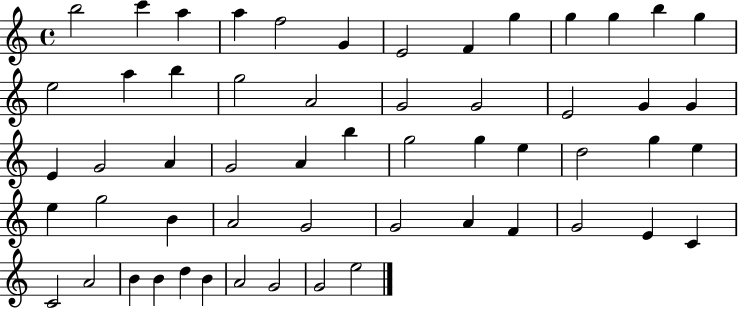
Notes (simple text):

B5/h C6/q A5/q A5/q F5/h G4/q E4/h F4/q G5/q G5/q G5/q B5/q G5/q E5/h A5/q B5/q G5/h A4/h G4/h G4/h E4/h G4/q G4/q E4/q G4/h A4/q G4/h A4/q B5/q G5/h G5/q E5/q D5/h G5/q E5/q E5/q G5/h B4/q A4/h G4/h G4/h A4/q F4/q G4/h E4/q C4/q C4/h A4/h B4/q B4/q D5/q B4/q A4/h G4/h G4/h E5/h